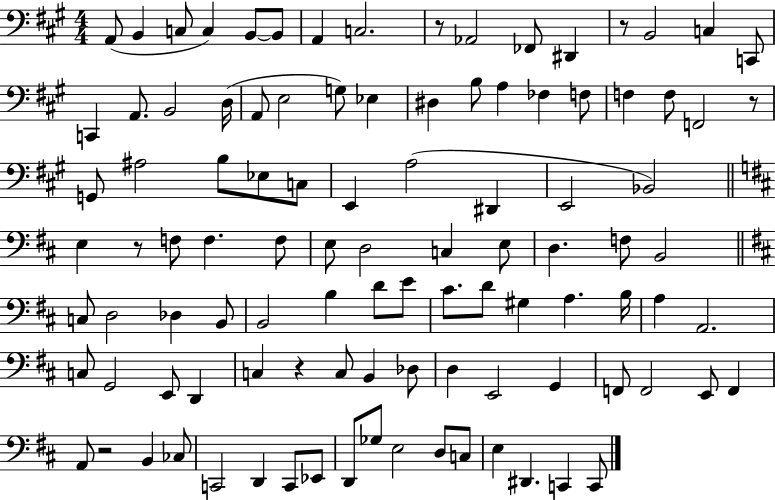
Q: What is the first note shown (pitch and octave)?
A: A2